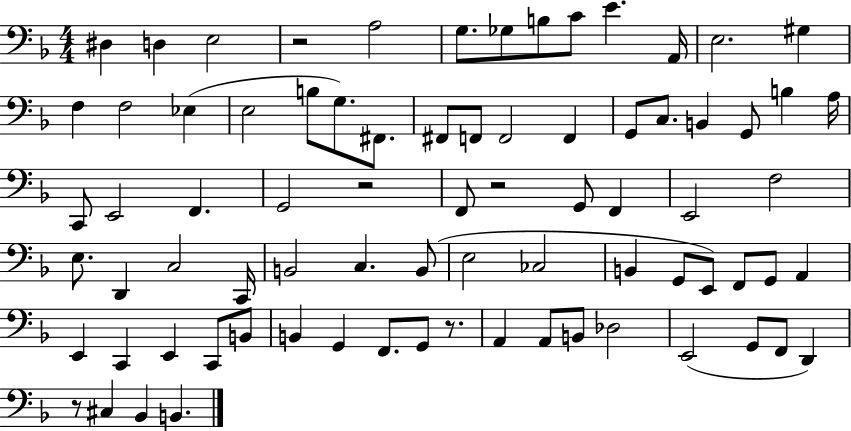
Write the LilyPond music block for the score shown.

{
  \clef bass
  \numericTimeSignature
  \time 4/4
  \key f \major
  dis4 d4 e2 | r2 a2 | g8. ges8 b8 c'8 e'4. a,16 | e2. gis4 | \break f4 f2 ees4( | e2 b8 g8.) fis,8. | fis,8 f,8 f,2 f,4 | g,8 c8. b,4 g,8 b4 a16 | \break c,8 e,2 f,4. | g,2 r2 | f,8 r2 g,8 f,4 | e,2 f2 | \break e8. d,4 c2 c,16 | b,2 c4. b,8( | e2 ces2 | b,4 g,8 e,8) f,8 g,8 a,4 | \break e,4 c,4 e,4 c,8 b,8 | b,4 g,4 f,8. g,8 r8. | a,4 a,8 b,8 des2 | e,2( g,8 f,8 d,4) | \break r8 cis4 bes,4 b,4. | \bar "|."
}